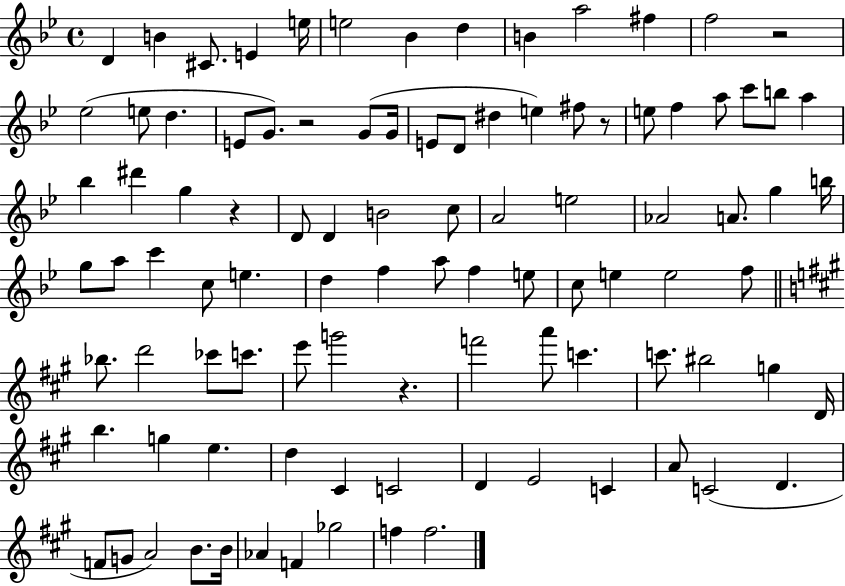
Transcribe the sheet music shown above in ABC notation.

X:1
T:
M:C
L:1/8
K:Bb
D2 =B2 ^C3/2 =E2 =e/2 | =e4 B2 d2 | =B2 a4 ^f2 | f4 z4 |
(e4 =e d3 | =E G3/2) z4 (G G/2 | =E D ^d2 =e2) ^f z | =e f2 a c' =b a2 |
b2 ^d'2 g2 z2 | D D2 =B4 c | A4 =e4 | _A4 =A3/2 g2 =b/2 |
g a c'2 c =e3 | d2 f2 a f2 =e | c =e2 =e4 f ||
K:A
_b3/2 d'4 _c' =c'3/2 | e' =g'4 z3 | =f'4 a' =c'3 | =c'3/2 ^b4 =g2 D/2 |
b3 =g2 e3 | d2 C2 =C4 | D2 E4 =C2 | A (=C4 D3 |
=F =G A4) B3/2 B/2 | _A2 =F2 _g4 | =f2 =f6 |]